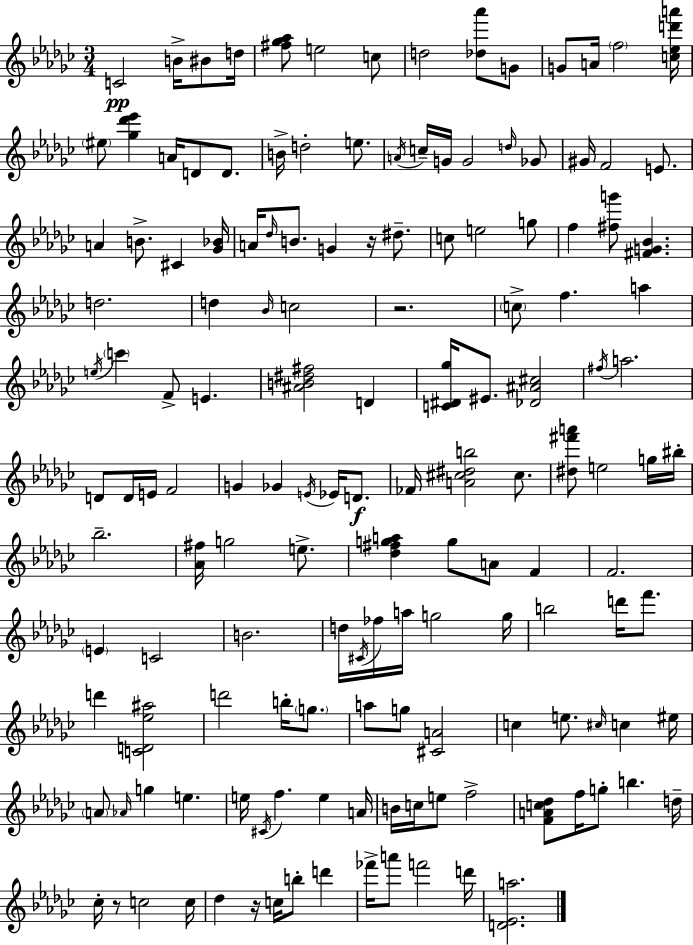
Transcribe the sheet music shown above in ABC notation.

X:1
T:
M:3/4
L:1/8
K:Ebm
!pp!=C4 !accent!=B/2 ^B =d/2 | [^fga] =e4 =c | =d4 [_da'] =G | =G =A/2 f4 [=ce=d'=a']/2 |
^e [gd'_e']2 =A/2 =D =D3/2 | !accent!=B/2 .=d4 =e3/2 | {/=A/2} !tenuto!=c/2 =G/2 =G4 {=d/2} _G | ^G/2 F4 =E3/2 |
=A2 !accent!=B3/2 ^C2 [G_B]/2 | =A/2 {d/2} =B3/2 =G2 z/2 !tenuto!^d3/2 | =c =e4 =g | f2 [^f=g'] [^F=GB]3 |
=d6 | =d2 {B/2} =c4 | z6 | !accent!=c f3 =a2 |
{/=e/2} =c'2 !accent!F =E3 | [^A=B^d^f]4 =D2 | [=C^Dg]/2 ^E3/2 [_D^A^c]4 | {/^f/2} =a6 |
=D =D/2 =E/2 F4 | =G2 _G2 {/=E/2} _E/2 !f!=D3/2 | _F/2 [=A^c^d=b]4 ^c3/2 | [^d^f'=a'] =e4 =g/2 .^b/2 |
!tenuto!b6 | [A^f]/2 =g4 !accent!=e3/2 | [d^f=g=a]2 =g =A =F2 | F6 |
=E2 =C4 | =B6 | =d/2 {/^C/2} _f/2 =a/2 =g4 =g/2 | =b4 =d'/2 f'3/2 |
=d'2 [=C=De^a]4 | =d'4 .=b/2 =g3/2 | =a =g [^C=A]4 | =c2 =e3/2 {^c/2} =c2 ^e/2 |
=A {_A/2} =g2 =e3 | =e/2 {/^C/2} f3 =e2 =A/2 | =B/2 =c/2 =e !accent!f4 | [F=A=cd] f/2 .=g =b3 !tenuto!=d/2 |
.c/2 z =c4 =c/2 | d2 z/2 =c/2 .=b =d'2 | !accent!_f'/2 =a' =f'4 =d'/2 | [=DE=a]6 |]